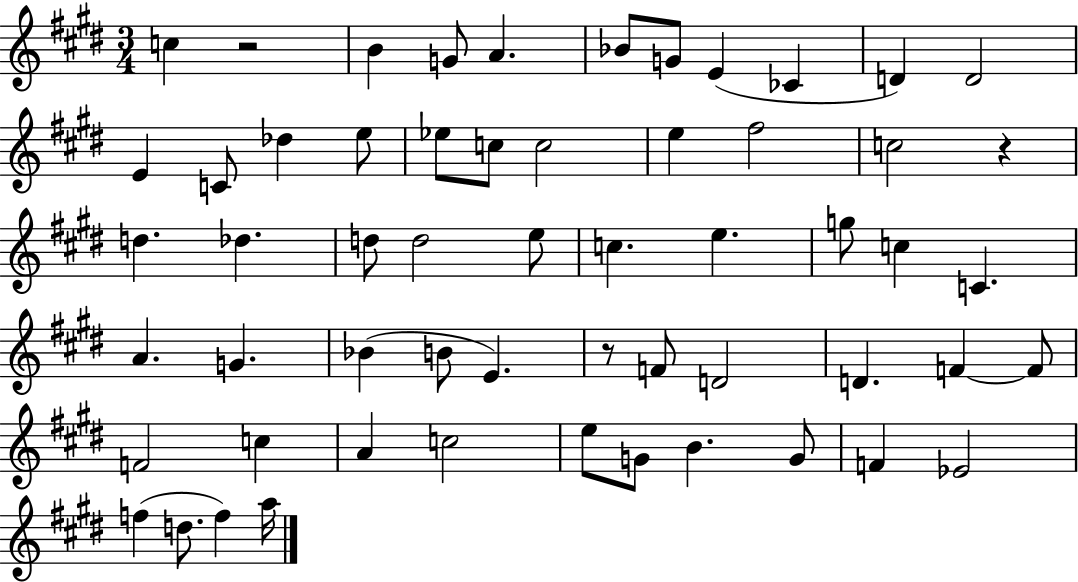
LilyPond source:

{
  \clef treble
  \numericTimeSignature
  \time 3/4
  \key e \major
  c''4 r2 | b'4 g'8 a'4. | bes'8 g'8 e'4( ces'4 | d'4) d'2 | \break e'4 c'8 des''4 e''8 | ees''8 c''8 c''2 | e''4 fis''2 | c''2 r4 | \break d''4. des''4. | d''8 d''2 e''8 | c''4. e''4. | g''8 c''4 c'4. | \break a'4. g'4. | bes'4( b'8 e'4.) | r8 f'8 d'2 | d'4. f'4~ f'8 | \break f'2 c''4 | a'4 c''2 | e''8 g'8 b'4. g'8 | f'4 ees'2 | \break f''4( d''8. f''4) a''16 | \bar "|."
}